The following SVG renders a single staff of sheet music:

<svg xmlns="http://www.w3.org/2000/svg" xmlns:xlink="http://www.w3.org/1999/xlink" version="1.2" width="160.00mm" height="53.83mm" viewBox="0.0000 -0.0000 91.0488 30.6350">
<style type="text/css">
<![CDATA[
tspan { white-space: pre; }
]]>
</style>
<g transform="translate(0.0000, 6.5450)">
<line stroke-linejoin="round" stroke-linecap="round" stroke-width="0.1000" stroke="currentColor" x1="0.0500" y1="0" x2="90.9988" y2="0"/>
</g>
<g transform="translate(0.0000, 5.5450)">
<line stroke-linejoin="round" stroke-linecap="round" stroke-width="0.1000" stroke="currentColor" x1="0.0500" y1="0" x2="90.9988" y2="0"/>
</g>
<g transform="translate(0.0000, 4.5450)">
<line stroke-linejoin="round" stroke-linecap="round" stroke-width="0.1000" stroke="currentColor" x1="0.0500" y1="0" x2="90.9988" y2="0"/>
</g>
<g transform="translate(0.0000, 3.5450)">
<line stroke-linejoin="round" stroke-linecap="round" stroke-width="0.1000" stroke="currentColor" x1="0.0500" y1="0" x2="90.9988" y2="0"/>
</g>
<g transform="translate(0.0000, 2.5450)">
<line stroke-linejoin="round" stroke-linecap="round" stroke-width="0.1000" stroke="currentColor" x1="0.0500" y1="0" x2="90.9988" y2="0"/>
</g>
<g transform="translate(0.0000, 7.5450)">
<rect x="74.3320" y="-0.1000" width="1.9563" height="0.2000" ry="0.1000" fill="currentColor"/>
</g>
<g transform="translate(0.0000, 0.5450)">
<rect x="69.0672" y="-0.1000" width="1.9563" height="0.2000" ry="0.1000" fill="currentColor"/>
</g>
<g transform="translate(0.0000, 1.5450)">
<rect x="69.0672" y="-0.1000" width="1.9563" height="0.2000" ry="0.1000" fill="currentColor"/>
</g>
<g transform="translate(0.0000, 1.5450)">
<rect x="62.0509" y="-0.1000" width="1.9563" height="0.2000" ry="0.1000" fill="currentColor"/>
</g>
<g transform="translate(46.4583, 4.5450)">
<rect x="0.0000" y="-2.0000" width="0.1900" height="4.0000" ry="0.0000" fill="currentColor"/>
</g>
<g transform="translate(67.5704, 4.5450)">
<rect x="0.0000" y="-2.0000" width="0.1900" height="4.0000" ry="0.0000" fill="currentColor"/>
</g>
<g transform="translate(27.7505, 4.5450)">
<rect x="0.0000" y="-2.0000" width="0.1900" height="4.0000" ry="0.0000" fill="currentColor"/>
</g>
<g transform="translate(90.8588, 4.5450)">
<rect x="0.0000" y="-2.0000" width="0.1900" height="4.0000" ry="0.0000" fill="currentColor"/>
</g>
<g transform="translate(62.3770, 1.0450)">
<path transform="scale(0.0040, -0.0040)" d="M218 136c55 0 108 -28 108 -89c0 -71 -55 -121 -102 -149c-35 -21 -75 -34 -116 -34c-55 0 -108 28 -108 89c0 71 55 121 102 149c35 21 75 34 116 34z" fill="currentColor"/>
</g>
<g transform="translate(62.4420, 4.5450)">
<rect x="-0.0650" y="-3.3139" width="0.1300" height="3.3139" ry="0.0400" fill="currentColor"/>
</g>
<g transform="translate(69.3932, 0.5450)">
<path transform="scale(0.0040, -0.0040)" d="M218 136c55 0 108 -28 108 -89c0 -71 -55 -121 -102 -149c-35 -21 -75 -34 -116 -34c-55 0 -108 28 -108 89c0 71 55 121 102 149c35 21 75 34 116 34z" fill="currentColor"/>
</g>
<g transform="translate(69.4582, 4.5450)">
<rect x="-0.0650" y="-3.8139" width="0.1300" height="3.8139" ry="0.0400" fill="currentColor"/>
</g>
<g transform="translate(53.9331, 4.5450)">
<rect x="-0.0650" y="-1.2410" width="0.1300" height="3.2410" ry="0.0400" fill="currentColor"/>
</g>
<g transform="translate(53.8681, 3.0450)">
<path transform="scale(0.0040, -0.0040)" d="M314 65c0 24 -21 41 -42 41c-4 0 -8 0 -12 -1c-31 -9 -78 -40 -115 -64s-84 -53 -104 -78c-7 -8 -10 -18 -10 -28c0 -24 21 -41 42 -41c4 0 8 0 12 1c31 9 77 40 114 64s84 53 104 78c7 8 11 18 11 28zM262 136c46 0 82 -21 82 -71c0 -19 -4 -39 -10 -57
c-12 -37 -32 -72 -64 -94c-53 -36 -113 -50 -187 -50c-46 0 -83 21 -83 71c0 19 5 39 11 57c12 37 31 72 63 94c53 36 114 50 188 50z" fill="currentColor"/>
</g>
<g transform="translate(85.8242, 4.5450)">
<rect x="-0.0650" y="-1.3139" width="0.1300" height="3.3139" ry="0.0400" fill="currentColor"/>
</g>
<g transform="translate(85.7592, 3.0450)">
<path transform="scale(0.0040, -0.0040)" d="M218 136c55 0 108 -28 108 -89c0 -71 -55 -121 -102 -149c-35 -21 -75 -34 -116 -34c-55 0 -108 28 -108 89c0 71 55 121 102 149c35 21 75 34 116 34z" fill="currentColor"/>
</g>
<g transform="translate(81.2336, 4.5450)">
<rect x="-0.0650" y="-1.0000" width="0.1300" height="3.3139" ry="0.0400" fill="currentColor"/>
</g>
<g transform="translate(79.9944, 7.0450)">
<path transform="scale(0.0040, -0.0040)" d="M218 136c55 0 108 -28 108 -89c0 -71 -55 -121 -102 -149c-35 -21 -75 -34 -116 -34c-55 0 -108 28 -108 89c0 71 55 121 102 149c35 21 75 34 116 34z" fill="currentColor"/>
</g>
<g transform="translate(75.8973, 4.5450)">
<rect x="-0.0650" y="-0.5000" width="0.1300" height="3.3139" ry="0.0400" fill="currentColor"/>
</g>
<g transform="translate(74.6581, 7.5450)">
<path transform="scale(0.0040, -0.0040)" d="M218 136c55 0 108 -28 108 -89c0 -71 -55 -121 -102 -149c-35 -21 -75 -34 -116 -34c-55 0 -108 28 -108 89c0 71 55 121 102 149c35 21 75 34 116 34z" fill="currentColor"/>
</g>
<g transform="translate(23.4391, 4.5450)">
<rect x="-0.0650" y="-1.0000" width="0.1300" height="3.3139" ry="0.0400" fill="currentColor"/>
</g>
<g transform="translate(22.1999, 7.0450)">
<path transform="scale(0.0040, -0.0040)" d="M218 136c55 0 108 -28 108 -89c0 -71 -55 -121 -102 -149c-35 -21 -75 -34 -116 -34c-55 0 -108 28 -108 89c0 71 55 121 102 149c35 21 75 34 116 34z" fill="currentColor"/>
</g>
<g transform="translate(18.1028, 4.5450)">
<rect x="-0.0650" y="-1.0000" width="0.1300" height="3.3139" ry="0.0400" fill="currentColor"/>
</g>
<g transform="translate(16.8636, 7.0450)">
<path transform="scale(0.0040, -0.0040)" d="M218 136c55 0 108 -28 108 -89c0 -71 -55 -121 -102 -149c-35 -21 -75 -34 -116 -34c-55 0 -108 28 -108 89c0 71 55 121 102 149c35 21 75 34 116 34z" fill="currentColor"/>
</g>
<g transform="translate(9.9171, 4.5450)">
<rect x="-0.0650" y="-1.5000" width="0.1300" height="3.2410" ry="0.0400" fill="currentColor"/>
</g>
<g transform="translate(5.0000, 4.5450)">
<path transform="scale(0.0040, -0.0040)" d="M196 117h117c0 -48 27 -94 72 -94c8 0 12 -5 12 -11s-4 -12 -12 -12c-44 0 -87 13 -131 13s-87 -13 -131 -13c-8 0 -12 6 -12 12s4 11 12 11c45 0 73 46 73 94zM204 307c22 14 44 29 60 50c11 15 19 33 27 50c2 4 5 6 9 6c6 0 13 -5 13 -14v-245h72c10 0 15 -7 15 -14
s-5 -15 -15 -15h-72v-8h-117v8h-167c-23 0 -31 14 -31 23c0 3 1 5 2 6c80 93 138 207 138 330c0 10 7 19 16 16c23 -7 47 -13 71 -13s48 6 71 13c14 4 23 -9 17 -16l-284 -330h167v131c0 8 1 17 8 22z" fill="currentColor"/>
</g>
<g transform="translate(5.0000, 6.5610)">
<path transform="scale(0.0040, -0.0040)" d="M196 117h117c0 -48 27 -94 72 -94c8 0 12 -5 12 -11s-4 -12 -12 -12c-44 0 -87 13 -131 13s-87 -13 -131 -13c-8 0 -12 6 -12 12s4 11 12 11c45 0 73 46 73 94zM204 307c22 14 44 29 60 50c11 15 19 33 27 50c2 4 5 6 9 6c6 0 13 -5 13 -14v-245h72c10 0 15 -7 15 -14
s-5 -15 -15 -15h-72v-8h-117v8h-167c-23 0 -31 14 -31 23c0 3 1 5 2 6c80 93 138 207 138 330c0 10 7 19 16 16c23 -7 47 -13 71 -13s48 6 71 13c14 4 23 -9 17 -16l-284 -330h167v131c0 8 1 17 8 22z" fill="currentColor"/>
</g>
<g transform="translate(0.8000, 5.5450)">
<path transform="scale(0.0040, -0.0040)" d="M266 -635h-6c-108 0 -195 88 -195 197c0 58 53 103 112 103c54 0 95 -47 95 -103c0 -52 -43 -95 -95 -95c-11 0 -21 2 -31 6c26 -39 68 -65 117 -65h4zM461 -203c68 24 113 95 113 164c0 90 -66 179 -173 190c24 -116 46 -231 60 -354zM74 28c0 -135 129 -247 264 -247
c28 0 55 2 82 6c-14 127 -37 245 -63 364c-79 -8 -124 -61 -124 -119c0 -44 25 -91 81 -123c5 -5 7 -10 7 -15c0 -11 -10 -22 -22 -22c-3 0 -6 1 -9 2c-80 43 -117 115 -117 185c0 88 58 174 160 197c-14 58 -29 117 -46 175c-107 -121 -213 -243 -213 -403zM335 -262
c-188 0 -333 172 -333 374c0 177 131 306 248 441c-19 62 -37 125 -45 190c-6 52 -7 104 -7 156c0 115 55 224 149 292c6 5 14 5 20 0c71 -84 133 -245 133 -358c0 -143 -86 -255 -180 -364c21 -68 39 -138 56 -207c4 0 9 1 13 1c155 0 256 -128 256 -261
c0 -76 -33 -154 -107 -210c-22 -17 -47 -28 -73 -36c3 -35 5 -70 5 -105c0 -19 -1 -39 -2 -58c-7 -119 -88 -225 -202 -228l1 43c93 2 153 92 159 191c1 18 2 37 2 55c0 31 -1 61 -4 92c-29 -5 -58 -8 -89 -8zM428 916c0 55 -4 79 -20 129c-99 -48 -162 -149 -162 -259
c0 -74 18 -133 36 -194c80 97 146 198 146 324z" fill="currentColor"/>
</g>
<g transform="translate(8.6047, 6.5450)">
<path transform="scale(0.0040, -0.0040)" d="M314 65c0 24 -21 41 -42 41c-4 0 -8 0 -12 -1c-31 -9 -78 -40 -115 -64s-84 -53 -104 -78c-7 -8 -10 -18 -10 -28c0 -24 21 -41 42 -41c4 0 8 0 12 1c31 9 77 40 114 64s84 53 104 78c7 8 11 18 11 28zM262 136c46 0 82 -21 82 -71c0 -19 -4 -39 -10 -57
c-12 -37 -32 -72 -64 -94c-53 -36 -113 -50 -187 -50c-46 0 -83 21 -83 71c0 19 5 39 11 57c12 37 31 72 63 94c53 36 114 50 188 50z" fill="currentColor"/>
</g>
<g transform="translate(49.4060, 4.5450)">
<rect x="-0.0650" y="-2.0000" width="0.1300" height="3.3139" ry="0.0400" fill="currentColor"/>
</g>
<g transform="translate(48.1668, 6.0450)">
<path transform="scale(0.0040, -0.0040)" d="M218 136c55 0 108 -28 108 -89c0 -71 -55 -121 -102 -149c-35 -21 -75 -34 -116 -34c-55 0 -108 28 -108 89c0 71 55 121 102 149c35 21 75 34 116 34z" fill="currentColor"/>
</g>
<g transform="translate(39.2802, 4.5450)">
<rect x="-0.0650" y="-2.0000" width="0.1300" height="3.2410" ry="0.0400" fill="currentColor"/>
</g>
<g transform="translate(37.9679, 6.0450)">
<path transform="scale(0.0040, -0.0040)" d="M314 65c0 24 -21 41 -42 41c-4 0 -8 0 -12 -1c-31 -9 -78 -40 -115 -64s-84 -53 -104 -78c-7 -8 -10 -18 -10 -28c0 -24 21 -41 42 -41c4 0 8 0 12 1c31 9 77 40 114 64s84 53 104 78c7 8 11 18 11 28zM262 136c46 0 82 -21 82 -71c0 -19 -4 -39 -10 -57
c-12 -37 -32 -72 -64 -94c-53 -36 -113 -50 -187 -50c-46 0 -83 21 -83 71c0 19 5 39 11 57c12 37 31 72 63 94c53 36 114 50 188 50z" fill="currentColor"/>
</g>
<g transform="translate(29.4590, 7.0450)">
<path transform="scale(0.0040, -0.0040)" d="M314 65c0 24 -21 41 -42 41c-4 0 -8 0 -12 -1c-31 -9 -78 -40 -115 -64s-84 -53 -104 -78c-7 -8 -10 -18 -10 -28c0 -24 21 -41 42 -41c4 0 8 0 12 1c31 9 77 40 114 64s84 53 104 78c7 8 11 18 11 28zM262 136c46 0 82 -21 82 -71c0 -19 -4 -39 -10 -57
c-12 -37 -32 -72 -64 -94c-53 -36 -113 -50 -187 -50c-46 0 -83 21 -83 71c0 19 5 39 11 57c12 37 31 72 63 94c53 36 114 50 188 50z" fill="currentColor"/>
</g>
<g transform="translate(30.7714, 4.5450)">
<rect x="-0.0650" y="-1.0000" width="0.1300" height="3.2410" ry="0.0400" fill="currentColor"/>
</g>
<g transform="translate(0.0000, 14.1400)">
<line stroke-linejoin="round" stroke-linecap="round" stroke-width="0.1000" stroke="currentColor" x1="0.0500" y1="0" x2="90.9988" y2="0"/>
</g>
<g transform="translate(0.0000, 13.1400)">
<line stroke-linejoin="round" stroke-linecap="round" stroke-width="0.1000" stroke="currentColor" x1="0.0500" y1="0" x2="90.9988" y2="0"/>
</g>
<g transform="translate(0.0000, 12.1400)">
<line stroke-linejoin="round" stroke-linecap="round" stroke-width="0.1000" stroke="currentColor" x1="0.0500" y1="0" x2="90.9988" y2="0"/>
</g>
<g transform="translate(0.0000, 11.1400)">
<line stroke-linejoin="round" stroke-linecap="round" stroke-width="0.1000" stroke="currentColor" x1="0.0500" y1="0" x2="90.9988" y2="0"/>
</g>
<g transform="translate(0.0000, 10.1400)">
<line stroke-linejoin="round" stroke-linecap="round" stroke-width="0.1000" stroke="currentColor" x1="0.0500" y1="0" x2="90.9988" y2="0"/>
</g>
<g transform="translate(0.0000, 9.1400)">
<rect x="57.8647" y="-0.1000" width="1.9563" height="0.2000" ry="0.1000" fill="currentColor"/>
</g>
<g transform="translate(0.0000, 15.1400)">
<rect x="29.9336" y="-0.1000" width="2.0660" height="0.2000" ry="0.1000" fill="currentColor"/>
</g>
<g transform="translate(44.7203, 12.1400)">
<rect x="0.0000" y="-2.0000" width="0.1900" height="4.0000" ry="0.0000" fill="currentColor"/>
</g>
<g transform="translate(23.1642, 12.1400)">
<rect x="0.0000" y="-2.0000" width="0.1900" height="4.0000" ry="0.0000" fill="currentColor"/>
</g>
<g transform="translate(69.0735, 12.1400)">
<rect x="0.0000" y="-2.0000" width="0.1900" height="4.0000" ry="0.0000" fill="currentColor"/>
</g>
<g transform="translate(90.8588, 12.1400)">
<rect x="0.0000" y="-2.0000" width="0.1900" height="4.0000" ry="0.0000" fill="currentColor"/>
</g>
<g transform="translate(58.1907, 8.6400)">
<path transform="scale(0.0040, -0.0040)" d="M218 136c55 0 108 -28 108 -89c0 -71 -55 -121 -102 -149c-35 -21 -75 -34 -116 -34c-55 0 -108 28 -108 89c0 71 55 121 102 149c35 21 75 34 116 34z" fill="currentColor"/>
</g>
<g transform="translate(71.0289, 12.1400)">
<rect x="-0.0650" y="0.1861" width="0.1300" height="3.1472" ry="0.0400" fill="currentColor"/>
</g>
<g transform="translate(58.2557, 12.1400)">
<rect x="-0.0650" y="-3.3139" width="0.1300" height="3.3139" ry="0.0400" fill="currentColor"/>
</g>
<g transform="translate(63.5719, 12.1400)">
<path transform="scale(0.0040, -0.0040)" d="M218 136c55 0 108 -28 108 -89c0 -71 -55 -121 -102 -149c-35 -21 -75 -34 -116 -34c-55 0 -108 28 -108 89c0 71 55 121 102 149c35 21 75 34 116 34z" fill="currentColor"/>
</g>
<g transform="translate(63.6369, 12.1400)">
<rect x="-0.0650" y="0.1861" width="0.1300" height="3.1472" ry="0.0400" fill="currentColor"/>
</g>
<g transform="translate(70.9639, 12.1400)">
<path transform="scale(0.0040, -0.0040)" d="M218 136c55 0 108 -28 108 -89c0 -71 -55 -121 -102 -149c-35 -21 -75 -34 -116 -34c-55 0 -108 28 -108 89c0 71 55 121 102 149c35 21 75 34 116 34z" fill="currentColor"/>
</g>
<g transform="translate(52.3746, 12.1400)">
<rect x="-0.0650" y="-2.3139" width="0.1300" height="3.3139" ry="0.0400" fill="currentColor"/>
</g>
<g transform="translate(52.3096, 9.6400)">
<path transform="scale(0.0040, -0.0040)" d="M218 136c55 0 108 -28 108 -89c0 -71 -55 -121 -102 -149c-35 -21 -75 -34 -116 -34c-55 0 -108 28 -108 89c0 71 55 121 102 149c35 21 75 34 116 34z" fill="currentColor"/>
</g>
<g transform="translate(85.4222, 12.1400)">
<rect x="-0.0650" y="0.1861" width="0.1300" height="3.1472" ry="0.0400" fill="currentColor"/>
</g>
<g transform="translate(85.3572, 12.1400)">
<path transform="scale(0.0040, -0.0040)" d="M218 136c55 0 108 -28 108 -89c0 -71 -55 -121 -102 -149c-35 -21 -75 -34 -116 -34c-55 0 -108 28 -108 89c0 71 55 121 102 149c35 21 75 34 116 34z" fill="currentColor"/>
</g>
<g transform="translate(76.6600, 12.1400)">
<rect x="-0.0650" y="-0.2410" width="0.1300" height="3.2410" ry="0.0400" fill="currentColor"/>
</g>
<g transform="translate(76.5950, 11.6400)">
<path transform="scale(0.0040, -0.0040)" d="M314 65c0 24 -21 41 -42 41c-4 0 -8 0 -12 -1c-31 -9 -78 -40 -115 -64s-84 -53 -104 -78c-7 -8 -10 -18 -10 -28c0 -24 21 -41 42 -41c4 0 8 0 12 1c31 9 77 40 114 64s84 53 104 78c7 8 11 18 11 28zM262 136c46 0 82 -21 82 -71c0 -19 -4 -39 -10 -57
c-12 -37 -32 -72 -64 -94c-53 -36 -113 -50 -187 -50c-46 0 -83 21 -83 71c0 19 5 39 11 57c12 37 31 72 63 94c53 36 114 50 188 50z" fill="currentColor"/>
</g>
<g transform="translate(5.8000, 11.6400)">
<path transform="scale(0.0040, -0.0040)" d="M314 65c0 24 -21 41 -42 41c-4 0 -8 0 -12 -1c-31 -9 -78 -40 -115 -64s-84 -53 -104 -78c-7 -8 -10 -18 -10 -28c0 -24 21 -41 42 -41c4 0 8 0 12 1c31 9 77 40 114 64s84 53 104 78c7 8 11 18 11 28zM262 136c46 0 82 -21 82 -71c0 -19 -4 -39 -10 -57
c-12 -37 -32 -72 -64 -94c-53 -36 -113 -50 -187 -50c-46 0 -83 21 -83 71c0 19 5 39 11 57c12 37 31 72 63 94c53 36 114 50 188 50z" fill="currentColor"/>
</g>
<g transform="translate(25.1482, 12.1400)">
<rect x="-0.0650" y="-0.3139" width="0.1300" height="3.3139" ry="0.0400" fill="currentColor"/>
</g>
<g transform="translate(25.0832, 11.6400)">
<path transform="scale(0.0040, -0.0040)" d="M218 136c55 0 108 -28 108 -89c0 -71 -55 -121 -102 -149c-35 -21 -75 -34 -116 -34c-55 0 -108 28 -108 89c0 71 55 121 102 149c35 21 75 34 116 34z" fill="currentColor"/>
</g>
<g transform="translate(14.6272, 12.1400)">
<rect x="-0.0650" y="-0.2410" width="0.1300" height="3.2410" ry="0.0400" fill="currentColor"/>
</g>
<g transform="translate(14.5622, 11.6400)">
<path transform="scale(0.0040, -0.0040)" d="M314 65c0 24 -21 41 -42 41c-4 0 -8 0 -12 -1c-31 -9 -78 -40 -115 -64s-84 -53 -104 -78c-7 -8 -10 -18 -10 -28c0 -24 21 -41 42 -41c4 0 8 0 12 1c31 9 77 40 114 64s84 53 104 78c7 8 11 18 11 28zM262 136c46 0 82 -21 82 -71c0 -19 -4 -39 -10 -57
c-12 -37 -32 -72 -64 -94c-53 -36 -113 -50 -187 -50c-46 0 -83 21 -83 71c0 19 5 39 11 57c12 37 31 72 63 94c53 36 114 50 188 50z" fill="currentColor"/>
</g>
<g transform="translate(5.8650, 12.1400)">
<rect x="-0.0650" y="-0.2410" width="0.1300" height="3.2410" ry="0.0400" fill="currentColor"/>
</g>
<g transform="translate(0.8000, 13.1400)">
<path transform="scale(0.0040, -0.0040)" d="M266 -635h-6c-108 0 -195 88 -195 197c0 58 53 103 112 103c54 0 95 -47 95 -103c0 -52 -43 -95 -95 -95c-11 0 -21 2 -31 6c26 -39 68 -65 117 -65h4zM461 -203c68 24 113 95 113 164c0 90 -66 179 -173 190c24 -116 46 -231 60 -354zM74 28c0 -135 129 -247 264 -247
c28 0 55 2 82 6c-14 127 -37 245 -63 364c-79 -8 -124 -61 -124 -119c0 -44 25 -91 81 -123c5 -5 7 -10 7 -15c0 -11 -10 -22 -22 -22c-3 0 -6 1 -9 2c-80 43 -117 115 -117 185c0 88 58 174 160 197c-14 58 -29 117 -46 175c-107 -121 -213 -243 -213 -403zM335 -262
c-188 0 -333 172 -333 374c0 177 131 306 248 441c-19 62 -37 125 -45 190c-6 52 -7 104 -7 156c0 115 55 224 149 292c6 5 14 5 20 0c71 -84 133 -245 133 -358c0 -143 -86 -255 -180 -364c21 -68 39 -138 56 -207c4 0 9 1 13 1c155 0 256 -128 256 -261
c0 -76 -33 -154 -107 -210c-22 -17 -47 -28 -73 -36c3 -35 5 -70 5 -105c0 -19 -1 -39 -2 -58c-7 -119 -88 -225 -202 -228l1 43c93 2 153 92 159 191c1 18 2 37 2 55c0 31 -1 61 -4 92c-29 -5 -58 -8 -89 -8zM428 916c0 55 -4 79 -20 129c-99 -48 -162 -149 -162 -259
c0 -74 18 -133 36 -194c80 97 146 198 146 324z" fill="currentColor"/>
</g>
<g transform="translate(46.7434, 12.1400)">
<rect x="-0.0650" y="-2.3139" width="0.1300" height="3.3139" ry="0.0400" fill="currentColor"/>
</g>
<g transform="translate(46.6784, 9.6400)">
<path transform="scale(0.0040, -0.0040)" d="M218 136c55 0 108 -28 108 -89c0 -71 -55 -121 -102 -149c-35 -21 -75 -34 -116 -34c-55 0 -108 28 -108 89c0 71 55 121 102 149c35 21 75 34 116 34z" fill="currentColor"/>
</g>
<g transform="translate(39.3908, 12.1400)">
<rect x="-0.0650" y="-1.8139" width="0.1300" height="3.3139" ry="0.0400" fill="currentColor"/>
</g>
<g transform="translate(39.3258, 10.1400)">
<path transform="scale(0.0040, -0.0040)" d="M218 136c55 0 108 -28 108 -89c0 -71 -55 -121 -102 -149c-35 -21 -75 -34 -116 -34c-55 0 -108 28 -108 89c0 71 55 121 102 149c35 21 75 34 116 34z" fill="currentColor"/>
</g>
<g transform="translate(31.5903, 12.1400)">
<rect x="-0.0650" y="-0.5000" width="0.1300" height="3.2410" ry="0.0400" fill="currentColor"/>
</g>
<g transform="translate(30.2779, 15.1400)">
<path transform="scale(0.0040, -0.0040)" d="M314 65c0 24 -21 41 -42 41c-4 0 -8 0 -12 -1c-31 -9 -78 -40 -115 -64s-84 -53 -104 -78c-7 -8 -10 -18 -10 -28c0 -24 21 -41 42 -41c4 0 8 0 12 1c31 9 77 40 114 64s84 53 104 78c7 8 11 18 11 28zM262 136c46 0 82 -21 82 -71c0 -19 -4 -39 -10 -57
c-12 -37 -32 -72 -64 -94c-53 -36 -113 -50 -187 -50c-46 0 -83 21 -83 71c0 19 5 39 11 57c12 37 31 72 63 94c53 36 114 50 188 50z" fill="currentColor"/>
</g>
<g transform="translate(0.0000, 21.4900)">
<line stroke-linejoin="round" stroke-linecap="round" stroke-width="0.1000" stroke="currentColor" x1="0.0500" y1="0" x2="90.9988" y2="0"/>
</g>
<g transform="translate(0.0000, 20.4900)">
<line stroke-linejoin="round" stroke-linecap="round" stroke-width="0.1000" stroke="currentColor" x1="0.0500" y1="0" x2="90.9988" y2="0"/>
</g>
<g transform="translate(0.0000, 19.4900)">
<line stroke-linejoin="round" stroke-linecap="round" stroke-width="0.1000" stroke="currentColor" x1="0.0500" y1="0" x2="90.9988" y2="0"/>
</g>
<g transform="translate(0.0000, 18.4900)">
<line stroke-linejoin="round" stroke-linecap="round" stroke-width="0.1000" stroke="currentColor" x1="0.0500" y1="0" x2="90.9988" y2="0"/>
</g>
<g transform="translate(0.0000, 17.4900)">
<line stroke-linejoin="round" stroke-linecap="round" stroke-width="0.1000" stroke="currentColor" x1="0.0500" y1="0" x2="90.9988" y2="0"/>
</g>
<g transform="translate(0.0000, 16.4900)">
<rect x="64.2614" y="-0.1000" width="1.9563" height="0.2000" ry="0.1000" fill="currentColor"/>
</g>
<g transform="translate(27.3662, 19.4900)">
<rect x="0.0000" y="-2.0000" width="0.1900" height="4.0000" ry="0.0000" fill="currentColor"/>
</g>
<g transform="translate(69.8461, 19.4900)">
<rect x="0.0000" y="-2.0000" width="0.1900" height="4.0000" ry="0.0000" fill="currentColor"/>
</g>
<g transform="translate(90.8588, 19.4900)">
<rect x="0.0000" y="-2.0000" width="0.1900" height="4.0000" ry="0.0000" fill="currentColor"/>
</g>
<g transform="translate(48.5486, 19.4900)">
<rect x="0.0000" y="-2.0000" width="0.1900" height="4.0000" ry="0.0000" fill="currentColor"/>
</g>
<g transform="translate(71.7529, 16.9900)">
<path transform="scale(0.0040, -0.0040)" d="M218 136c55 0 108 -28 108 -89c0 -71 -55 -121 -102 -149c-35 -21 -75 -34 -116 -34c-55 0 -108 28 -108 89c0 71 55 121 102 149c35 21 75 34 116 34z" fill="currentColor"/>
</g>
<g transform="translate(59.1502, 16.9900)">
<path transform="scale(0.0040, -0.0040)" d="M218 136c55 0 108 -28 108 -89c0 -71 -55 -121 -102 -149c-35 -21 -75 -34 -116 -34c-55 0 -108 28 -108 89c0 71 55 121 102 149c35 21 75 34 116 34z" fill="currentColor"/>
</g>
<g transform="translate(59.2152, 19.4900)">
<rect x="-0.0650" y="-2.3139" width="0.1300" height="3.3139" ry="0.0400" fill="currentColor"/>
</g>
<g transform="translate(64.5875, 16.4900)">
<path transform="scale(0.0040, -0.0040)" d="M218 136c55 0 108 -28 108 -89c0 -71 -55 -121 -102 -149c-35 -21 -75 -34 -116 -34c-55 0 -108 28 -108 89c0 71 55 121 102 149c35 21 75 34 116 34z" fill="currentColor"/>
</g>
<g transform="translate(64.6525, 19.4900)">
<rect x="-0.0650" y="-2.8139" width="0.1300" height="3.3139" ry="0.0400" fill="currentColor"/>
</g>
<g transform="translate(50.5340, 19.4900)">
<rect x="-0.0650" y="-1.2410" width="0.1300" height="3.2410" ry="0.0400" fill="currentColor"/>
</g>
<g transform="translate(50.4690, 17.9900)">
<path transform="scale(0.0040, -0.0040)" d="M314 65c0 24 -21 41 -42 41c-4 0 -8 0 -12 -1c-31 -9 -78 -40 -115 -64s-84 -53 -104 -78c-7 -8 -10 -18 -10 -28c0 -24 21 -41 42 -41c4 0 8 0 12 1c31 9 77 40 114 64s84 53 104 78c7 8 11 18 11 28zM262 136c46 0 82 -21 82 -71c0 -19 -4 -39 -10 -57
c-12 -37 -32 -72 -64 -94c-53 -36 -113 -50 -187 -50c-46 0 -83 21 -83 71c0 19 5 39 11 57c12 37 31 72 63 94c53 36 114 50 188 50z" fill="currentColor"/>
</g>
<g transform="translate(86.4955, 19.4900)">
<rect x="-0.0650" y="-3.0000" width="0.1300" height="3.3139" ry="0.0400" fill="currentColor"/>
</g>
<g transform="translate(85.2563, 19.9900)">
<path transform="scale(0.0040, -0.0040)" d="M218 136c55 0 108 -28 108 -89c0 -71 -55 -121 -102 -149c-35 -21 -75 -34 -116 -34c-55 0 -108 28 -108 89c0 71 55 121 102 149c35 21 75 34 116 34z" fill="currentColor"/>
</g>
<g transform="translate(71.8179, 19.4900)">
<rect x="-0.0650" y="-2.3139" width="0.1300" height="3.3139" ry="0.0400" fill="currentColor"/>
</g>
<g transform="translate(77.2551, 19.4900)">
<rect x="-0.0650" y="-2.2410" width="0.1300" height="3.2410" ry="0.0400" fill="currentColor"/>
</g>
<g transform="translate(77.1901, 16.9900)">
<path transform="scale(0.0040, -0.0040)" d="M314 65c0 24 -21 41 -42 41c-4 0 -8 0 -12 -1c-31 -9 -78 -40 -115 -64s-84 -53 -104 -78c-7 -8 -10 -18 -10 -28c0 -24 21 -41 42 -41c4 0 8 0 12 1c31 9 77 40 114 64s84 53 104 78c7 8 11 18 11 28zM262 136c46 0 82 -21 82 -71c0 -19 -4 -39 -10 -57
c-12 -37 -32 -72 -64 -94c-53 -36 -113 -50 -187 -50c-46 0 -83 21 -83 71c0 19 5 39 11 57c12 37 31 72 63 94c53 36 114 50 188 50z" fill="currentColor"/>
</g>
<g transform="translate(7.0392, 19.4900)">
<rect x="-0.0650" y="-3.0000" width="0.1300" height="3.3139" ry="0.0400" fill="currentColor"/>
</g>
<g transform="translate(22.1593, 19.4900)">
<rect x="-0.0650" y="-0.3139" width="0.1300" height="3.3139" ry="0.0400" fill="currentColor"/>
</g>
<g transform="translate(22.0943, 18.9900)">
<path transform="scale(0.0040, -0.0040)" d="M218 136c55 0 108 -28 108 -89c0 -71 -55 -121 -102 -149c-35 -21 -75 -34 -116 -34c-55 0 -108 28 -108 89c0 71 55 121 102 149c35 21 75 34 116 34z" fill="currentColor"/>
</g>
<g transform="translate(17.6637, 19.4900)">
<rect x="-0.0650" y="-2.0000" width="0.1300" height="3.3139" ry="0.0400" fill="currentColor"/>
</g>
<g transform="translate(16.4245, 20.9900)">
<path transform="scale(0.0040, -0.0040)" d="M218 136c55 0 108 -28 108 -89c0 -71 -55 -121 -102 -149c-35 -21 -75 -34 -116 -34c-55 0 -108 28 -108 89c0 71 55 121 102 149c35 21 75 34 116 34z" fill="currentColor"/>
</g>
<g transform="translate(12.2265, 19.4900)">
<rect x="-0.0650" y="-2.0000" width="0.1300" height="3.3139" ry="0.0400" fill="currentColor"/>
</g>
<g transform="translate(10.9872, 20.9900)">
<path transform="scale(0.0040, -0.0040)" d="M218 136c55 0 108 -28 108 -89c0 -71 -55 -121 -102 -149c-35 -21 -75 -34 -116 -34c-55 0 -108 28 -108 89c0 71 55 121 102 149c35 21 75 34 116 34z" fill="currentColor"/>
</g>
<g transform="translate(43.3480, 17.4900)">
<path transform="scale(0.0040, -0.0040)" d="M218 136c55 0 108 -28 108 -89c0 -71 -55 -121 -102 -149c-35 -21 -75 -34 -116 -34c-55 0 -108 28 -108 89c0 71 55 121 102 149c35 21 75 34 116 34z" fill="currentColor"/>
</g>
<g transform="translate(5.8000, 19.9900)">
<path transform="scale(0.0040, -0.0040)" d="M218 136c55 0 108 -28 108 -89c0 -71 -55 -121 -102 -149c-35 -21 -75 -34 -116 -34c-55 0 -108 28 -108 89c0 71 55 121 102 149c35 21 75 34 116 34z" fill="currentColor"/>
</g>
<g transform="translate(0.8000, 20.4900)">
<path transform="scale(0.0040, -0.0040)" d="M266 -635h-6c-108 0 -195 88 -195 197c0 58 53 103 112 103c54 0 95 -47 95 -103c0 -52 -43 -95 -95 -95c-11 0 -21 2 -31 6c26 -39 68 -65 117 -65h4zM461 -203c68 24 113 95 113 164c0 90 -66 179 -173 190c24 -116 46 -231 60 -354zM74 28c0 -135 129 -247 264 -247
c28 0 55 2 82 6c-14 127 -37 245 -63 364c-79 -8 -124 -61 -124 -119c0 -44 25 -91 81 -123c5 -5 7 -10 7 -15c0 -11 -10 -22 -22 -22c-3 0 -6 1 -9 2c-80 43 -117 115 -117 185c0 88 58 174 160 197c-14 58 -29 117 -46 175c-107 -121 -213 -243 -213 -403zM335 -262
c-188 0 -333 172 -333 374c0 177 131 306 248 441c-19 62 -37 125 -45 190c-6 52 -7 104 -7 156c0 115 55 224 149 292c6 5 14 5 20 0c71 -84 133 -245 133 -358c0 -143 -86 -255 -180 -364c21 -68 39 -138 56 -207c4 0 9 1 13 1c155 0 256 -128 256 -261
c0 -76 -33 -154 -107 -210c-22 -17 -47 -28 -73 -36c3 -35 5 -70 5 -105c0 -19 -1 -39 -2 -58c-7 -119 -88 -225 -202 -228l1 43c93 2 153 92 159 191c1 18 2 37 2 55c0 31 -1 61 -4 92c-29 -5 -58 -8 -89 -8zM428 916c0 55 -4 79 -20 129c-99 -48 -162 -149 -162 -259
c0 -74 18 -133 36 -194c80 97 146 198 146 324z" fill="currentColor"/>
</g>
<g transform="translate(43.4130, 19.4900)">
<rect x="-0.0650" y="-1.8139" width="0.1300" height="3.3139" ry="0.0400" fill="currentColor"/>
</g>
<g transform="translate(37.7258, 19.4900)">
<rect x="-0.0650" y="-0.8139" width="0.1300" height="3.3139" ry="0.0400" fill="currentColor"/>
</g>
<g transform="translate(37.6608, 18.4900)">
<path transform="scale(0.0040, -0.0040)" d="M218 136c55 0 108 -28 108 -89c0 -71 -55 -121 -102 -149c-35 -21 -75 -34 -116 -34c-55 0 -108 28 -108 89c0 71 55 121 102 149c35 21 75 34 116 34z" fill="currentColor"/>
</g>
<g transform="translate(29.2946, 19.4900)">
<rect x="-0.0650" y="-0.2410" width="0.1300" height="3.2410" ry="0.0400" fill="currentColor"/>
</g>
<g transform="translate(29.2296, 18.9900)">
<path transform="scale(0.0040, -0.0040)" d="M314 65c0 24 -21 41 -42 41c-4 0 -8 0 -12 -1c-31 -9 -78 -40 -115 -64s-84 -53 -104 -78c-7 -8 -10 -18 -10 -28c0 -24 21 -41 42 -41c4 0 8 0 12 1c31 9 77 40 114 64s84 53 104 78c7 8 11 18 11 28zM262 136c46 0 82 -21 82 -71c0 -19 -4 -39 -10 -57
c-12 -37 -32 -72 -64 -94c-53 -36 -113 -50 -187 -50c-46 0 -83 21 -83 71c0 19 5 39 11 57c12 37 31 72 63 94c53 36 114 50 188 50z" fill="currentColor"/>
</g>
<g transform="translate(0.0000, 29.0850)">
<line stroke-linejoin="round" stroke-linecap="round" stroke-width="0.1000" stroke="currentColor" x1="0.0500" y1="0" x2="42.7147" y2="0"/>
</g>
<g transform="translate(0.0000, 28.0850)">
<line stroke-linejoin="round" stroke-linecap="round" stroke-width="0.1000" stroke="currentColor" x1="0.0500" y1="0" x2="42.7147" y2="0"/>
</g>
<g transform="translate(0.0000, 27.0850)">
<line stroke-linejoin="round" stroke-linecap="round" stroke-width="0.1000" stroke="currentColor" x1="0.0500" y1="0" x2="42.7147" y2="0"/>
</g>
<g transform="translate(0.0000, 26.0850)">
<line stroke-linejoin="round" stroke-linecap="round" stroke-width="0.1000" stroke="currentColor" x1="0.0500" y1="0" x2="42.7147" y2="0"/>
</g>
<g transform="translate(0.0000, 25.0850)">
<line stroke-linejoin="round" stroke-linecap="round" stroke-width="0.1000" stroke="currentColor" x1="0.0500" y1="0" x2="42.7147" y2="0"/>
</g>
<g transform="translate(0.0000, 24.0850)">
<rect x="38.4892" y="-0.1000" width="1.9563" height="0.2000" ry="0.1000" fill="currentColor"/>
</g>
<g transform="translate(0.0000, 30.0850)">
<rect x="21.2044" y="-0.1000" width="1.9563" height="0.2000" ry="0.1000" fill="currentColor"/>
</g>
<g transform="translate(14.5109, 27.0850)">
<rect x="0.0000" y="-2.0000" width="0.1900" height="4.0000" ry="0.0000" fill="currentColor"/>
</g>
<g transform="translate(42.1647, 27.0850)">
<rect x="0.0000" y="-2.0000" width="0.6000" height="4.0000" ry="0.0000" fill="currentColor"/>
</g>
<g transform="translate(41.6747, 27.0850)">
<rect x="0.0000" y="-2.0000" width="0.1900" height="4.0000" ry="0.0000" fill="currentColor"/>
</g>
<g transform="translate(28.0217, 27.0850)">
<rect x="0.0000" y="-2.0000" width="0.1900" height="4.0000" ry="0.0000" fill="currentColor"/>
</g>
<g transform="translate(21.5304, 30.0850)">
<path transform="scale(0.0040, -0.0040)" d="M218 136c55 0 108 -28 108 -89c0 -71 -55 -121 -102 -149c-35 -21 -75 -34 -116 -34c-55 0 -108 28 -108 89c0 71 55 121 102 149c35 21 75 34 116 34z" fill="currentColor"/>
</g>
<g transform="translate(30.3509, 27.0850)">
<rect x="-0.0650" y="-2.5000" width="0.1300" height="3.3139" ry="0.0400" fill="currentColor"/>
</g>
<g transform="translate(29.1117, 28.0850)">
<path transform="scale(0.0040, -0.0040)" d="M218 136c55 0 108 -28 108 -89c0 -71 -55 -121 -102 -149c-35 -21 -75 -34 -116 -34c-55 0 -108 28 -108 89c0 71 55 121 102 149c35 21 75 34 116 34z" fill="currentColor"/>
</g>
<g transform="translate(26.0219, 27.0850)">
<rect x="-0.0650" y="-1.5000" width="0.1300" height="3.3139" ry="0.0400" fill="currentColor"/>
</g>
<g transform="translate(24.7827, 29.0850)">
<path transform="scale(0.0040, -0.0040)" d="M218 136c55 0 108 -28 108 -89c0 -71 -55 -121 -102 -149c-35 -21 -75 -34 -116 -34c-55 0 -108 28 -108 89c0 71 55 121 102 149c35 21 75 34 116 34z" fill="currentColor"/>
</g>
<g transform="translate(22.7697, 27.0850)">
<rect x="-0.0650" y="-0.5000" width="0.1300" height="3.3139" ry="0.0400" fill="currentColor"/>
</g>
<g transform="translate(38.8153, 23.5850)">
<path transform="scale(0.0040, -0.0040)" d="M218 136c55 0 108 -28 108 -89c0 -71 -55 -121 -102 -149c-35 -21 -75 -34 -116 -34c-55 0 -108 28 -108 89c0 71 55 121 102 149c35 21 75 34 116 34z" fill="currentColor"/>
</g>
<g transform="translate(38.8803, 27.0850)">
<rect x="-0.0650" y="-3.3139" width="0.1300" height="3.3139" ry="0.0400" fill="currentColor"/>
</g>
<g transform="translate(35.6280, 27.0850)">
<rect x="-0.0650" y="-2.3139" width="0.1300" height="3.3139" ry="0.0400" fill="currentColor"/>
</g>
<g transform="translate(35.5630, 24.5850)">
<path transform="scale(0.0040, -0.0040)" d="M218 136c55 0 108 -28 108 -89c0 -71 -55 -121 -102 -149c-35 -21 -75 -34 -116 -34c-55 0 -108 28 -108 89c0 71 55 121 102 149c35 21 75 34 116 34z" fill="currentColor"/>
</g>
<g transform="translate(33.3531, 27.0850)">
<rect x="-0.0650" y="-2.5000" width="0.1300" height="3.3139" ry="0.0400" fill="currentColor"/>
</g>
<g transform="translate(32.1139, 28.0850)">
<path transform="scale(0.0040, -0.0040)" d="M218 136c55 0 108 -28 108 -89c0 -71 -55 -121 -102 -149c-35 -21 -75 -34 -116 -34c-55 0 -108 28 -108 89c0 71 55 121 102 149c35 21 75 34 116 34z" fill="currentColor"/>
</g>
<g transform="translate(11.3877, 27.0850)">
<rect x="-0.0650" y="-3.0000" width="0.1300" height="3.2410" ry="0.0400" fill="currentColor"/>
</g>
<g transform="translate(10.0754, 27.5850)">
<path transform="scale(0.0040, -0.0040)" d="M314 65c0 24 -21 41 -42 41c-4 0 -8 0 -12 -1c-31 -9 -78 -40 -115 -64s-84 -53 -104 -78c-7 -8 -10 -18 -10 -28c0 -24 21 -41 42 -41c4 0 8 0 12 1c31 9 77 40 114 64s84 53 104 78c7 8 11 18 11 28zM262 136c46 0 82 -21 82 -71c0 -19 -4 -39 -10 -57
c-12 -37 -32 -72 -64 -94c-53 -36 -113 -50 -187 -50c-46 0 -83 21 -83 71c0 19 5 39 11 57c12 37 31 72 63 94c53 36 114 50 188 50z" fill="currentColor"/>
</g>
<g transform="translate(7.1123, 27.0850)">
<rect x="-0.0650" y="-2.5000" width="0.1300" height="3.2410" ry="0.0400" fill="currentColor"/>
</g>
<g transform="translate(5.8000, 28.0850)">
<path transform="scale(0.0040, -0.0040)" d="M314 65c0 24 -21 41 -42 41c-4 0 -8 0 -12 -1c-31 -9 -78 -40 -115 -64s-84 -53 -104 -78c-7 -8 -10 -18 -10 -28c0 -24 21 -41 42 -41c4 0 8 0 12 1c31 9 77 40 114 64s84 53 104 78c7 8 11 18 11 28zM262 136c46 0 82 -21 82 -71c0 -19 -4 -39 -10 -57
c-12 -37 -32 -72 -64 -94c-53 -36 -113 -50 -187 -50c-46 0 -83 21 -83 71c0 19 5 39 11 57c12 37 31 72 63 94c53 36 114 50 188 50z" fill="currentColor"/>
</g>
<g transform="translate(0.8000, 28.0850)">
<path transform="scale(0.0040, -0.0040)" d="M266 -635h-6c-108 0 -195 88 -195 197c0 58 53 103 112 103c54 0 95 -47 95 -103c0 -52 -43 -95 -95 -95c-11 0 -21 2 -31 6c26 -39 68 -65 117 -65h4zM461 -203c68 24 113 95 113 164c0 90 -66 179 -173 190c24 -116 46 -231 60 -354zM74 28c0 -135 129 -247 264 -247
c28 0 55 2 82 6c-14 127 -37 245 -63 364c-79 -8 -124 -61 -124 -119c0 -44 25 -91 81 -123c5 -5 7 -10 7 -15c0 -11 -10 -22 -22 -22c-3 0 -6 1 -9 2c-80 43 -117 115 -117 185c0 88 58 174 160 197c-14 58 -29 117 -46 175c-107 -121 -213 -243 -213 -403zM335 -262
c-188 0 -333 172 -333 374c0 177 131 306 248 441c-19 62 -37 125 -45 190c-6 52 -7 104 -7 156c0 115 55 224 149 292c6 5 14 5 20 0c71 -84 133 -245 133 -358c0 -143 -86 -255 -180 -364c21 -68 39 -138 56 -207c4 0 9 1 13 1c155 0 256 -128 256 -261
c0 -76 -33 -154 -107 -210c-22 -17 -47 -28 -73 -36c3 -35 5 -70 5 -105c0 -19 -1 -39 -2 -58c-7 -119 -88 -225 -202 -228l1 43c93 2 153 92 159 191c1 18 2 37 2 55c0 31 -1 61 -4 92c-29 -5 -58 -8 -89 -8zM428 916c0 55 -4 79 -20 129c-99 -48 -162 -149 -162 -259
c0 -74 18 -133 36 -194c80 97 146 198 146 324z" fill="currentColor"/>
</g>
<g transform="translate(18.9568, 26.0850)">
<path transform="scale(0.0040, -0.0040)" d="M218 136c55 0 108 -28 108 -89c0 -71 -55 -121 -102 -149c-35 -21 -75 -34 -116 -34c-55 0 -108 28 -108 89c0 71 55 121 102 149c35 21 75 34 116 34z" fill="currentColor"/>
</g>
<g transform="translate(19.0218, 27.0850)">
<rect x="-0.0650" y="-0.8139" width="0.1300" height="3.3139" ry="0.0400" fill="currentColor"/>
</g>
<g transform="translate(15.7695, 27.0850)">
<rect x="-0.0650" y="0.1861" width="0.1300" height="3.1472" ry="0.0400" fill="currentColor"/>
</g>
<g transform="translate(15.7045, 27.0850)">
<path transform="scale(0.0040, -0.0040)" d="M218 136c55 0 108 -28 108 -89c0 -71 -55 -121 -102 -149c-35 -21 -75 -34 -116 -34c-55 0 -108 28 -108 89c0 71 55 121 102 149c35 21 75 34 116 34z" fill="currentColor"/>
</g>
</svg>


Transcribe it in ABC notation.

X:1
T:
M:4/4
L:1/8
K:C
E4 D2 D2 | D4 F4 | F2 e4 b2 | c'2 C2 D2 e2 |
c4 c4 | c2 C4 f2 | g2 g2 b2 B2 | B2 c4 B2 |
A2 F2 F2 c2 | c4 d2 f2 | e4 g2 a2 | g2 g4 A2 |
G4 A4 | B2 d2 C2 E2 | G2 G2 g2 b2 |]